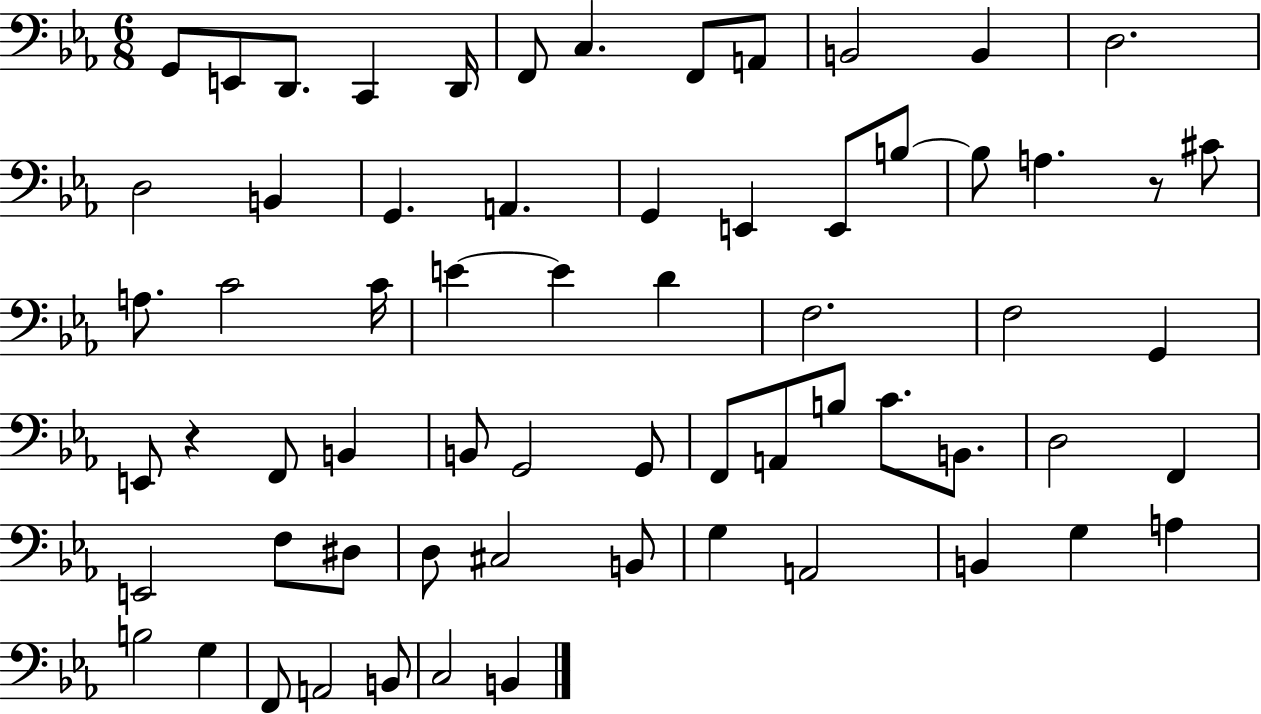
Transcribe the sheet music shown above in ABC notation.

X:1
T:
M:6/8
L:1/8
K:Eb clef=bass
G,, =E,, D,,3/2 C,,2 D,,/2 | F,, C,3 F,, =A,, | =B,,4 =B,,2 | D,6 |
D,4 =B,,2 | G,,3 =A,,3 | G,,2 =E,,2 =E,, =B,- | =B, =A,3 z ^C |
=A,3/2 C4 C/2 | =E2- =E2 D2 | F,6 | F,4 G,,2 |
=E,, z2 F,, =B,,2 | =B,, G,,4 G,, | F,, =A,, =B, C3/2 =B,,3/2 | D,4 F,,2 |
=E,,4 F, ^D, | D, ^C,4 =B,, | G,2 =A,,4 | =B,,2 G,2 =A,2 |
=B,4 G,2 | F,, =A,,4 =B,, | C,4 =B,,2 |]